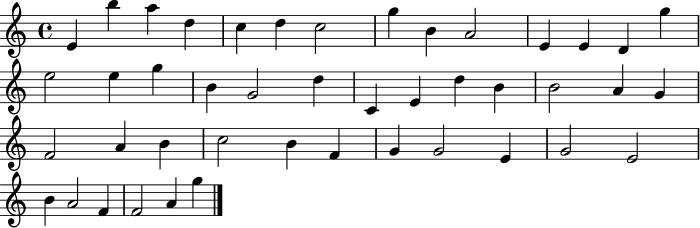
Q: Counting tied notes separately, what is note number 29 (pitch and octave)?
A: A4